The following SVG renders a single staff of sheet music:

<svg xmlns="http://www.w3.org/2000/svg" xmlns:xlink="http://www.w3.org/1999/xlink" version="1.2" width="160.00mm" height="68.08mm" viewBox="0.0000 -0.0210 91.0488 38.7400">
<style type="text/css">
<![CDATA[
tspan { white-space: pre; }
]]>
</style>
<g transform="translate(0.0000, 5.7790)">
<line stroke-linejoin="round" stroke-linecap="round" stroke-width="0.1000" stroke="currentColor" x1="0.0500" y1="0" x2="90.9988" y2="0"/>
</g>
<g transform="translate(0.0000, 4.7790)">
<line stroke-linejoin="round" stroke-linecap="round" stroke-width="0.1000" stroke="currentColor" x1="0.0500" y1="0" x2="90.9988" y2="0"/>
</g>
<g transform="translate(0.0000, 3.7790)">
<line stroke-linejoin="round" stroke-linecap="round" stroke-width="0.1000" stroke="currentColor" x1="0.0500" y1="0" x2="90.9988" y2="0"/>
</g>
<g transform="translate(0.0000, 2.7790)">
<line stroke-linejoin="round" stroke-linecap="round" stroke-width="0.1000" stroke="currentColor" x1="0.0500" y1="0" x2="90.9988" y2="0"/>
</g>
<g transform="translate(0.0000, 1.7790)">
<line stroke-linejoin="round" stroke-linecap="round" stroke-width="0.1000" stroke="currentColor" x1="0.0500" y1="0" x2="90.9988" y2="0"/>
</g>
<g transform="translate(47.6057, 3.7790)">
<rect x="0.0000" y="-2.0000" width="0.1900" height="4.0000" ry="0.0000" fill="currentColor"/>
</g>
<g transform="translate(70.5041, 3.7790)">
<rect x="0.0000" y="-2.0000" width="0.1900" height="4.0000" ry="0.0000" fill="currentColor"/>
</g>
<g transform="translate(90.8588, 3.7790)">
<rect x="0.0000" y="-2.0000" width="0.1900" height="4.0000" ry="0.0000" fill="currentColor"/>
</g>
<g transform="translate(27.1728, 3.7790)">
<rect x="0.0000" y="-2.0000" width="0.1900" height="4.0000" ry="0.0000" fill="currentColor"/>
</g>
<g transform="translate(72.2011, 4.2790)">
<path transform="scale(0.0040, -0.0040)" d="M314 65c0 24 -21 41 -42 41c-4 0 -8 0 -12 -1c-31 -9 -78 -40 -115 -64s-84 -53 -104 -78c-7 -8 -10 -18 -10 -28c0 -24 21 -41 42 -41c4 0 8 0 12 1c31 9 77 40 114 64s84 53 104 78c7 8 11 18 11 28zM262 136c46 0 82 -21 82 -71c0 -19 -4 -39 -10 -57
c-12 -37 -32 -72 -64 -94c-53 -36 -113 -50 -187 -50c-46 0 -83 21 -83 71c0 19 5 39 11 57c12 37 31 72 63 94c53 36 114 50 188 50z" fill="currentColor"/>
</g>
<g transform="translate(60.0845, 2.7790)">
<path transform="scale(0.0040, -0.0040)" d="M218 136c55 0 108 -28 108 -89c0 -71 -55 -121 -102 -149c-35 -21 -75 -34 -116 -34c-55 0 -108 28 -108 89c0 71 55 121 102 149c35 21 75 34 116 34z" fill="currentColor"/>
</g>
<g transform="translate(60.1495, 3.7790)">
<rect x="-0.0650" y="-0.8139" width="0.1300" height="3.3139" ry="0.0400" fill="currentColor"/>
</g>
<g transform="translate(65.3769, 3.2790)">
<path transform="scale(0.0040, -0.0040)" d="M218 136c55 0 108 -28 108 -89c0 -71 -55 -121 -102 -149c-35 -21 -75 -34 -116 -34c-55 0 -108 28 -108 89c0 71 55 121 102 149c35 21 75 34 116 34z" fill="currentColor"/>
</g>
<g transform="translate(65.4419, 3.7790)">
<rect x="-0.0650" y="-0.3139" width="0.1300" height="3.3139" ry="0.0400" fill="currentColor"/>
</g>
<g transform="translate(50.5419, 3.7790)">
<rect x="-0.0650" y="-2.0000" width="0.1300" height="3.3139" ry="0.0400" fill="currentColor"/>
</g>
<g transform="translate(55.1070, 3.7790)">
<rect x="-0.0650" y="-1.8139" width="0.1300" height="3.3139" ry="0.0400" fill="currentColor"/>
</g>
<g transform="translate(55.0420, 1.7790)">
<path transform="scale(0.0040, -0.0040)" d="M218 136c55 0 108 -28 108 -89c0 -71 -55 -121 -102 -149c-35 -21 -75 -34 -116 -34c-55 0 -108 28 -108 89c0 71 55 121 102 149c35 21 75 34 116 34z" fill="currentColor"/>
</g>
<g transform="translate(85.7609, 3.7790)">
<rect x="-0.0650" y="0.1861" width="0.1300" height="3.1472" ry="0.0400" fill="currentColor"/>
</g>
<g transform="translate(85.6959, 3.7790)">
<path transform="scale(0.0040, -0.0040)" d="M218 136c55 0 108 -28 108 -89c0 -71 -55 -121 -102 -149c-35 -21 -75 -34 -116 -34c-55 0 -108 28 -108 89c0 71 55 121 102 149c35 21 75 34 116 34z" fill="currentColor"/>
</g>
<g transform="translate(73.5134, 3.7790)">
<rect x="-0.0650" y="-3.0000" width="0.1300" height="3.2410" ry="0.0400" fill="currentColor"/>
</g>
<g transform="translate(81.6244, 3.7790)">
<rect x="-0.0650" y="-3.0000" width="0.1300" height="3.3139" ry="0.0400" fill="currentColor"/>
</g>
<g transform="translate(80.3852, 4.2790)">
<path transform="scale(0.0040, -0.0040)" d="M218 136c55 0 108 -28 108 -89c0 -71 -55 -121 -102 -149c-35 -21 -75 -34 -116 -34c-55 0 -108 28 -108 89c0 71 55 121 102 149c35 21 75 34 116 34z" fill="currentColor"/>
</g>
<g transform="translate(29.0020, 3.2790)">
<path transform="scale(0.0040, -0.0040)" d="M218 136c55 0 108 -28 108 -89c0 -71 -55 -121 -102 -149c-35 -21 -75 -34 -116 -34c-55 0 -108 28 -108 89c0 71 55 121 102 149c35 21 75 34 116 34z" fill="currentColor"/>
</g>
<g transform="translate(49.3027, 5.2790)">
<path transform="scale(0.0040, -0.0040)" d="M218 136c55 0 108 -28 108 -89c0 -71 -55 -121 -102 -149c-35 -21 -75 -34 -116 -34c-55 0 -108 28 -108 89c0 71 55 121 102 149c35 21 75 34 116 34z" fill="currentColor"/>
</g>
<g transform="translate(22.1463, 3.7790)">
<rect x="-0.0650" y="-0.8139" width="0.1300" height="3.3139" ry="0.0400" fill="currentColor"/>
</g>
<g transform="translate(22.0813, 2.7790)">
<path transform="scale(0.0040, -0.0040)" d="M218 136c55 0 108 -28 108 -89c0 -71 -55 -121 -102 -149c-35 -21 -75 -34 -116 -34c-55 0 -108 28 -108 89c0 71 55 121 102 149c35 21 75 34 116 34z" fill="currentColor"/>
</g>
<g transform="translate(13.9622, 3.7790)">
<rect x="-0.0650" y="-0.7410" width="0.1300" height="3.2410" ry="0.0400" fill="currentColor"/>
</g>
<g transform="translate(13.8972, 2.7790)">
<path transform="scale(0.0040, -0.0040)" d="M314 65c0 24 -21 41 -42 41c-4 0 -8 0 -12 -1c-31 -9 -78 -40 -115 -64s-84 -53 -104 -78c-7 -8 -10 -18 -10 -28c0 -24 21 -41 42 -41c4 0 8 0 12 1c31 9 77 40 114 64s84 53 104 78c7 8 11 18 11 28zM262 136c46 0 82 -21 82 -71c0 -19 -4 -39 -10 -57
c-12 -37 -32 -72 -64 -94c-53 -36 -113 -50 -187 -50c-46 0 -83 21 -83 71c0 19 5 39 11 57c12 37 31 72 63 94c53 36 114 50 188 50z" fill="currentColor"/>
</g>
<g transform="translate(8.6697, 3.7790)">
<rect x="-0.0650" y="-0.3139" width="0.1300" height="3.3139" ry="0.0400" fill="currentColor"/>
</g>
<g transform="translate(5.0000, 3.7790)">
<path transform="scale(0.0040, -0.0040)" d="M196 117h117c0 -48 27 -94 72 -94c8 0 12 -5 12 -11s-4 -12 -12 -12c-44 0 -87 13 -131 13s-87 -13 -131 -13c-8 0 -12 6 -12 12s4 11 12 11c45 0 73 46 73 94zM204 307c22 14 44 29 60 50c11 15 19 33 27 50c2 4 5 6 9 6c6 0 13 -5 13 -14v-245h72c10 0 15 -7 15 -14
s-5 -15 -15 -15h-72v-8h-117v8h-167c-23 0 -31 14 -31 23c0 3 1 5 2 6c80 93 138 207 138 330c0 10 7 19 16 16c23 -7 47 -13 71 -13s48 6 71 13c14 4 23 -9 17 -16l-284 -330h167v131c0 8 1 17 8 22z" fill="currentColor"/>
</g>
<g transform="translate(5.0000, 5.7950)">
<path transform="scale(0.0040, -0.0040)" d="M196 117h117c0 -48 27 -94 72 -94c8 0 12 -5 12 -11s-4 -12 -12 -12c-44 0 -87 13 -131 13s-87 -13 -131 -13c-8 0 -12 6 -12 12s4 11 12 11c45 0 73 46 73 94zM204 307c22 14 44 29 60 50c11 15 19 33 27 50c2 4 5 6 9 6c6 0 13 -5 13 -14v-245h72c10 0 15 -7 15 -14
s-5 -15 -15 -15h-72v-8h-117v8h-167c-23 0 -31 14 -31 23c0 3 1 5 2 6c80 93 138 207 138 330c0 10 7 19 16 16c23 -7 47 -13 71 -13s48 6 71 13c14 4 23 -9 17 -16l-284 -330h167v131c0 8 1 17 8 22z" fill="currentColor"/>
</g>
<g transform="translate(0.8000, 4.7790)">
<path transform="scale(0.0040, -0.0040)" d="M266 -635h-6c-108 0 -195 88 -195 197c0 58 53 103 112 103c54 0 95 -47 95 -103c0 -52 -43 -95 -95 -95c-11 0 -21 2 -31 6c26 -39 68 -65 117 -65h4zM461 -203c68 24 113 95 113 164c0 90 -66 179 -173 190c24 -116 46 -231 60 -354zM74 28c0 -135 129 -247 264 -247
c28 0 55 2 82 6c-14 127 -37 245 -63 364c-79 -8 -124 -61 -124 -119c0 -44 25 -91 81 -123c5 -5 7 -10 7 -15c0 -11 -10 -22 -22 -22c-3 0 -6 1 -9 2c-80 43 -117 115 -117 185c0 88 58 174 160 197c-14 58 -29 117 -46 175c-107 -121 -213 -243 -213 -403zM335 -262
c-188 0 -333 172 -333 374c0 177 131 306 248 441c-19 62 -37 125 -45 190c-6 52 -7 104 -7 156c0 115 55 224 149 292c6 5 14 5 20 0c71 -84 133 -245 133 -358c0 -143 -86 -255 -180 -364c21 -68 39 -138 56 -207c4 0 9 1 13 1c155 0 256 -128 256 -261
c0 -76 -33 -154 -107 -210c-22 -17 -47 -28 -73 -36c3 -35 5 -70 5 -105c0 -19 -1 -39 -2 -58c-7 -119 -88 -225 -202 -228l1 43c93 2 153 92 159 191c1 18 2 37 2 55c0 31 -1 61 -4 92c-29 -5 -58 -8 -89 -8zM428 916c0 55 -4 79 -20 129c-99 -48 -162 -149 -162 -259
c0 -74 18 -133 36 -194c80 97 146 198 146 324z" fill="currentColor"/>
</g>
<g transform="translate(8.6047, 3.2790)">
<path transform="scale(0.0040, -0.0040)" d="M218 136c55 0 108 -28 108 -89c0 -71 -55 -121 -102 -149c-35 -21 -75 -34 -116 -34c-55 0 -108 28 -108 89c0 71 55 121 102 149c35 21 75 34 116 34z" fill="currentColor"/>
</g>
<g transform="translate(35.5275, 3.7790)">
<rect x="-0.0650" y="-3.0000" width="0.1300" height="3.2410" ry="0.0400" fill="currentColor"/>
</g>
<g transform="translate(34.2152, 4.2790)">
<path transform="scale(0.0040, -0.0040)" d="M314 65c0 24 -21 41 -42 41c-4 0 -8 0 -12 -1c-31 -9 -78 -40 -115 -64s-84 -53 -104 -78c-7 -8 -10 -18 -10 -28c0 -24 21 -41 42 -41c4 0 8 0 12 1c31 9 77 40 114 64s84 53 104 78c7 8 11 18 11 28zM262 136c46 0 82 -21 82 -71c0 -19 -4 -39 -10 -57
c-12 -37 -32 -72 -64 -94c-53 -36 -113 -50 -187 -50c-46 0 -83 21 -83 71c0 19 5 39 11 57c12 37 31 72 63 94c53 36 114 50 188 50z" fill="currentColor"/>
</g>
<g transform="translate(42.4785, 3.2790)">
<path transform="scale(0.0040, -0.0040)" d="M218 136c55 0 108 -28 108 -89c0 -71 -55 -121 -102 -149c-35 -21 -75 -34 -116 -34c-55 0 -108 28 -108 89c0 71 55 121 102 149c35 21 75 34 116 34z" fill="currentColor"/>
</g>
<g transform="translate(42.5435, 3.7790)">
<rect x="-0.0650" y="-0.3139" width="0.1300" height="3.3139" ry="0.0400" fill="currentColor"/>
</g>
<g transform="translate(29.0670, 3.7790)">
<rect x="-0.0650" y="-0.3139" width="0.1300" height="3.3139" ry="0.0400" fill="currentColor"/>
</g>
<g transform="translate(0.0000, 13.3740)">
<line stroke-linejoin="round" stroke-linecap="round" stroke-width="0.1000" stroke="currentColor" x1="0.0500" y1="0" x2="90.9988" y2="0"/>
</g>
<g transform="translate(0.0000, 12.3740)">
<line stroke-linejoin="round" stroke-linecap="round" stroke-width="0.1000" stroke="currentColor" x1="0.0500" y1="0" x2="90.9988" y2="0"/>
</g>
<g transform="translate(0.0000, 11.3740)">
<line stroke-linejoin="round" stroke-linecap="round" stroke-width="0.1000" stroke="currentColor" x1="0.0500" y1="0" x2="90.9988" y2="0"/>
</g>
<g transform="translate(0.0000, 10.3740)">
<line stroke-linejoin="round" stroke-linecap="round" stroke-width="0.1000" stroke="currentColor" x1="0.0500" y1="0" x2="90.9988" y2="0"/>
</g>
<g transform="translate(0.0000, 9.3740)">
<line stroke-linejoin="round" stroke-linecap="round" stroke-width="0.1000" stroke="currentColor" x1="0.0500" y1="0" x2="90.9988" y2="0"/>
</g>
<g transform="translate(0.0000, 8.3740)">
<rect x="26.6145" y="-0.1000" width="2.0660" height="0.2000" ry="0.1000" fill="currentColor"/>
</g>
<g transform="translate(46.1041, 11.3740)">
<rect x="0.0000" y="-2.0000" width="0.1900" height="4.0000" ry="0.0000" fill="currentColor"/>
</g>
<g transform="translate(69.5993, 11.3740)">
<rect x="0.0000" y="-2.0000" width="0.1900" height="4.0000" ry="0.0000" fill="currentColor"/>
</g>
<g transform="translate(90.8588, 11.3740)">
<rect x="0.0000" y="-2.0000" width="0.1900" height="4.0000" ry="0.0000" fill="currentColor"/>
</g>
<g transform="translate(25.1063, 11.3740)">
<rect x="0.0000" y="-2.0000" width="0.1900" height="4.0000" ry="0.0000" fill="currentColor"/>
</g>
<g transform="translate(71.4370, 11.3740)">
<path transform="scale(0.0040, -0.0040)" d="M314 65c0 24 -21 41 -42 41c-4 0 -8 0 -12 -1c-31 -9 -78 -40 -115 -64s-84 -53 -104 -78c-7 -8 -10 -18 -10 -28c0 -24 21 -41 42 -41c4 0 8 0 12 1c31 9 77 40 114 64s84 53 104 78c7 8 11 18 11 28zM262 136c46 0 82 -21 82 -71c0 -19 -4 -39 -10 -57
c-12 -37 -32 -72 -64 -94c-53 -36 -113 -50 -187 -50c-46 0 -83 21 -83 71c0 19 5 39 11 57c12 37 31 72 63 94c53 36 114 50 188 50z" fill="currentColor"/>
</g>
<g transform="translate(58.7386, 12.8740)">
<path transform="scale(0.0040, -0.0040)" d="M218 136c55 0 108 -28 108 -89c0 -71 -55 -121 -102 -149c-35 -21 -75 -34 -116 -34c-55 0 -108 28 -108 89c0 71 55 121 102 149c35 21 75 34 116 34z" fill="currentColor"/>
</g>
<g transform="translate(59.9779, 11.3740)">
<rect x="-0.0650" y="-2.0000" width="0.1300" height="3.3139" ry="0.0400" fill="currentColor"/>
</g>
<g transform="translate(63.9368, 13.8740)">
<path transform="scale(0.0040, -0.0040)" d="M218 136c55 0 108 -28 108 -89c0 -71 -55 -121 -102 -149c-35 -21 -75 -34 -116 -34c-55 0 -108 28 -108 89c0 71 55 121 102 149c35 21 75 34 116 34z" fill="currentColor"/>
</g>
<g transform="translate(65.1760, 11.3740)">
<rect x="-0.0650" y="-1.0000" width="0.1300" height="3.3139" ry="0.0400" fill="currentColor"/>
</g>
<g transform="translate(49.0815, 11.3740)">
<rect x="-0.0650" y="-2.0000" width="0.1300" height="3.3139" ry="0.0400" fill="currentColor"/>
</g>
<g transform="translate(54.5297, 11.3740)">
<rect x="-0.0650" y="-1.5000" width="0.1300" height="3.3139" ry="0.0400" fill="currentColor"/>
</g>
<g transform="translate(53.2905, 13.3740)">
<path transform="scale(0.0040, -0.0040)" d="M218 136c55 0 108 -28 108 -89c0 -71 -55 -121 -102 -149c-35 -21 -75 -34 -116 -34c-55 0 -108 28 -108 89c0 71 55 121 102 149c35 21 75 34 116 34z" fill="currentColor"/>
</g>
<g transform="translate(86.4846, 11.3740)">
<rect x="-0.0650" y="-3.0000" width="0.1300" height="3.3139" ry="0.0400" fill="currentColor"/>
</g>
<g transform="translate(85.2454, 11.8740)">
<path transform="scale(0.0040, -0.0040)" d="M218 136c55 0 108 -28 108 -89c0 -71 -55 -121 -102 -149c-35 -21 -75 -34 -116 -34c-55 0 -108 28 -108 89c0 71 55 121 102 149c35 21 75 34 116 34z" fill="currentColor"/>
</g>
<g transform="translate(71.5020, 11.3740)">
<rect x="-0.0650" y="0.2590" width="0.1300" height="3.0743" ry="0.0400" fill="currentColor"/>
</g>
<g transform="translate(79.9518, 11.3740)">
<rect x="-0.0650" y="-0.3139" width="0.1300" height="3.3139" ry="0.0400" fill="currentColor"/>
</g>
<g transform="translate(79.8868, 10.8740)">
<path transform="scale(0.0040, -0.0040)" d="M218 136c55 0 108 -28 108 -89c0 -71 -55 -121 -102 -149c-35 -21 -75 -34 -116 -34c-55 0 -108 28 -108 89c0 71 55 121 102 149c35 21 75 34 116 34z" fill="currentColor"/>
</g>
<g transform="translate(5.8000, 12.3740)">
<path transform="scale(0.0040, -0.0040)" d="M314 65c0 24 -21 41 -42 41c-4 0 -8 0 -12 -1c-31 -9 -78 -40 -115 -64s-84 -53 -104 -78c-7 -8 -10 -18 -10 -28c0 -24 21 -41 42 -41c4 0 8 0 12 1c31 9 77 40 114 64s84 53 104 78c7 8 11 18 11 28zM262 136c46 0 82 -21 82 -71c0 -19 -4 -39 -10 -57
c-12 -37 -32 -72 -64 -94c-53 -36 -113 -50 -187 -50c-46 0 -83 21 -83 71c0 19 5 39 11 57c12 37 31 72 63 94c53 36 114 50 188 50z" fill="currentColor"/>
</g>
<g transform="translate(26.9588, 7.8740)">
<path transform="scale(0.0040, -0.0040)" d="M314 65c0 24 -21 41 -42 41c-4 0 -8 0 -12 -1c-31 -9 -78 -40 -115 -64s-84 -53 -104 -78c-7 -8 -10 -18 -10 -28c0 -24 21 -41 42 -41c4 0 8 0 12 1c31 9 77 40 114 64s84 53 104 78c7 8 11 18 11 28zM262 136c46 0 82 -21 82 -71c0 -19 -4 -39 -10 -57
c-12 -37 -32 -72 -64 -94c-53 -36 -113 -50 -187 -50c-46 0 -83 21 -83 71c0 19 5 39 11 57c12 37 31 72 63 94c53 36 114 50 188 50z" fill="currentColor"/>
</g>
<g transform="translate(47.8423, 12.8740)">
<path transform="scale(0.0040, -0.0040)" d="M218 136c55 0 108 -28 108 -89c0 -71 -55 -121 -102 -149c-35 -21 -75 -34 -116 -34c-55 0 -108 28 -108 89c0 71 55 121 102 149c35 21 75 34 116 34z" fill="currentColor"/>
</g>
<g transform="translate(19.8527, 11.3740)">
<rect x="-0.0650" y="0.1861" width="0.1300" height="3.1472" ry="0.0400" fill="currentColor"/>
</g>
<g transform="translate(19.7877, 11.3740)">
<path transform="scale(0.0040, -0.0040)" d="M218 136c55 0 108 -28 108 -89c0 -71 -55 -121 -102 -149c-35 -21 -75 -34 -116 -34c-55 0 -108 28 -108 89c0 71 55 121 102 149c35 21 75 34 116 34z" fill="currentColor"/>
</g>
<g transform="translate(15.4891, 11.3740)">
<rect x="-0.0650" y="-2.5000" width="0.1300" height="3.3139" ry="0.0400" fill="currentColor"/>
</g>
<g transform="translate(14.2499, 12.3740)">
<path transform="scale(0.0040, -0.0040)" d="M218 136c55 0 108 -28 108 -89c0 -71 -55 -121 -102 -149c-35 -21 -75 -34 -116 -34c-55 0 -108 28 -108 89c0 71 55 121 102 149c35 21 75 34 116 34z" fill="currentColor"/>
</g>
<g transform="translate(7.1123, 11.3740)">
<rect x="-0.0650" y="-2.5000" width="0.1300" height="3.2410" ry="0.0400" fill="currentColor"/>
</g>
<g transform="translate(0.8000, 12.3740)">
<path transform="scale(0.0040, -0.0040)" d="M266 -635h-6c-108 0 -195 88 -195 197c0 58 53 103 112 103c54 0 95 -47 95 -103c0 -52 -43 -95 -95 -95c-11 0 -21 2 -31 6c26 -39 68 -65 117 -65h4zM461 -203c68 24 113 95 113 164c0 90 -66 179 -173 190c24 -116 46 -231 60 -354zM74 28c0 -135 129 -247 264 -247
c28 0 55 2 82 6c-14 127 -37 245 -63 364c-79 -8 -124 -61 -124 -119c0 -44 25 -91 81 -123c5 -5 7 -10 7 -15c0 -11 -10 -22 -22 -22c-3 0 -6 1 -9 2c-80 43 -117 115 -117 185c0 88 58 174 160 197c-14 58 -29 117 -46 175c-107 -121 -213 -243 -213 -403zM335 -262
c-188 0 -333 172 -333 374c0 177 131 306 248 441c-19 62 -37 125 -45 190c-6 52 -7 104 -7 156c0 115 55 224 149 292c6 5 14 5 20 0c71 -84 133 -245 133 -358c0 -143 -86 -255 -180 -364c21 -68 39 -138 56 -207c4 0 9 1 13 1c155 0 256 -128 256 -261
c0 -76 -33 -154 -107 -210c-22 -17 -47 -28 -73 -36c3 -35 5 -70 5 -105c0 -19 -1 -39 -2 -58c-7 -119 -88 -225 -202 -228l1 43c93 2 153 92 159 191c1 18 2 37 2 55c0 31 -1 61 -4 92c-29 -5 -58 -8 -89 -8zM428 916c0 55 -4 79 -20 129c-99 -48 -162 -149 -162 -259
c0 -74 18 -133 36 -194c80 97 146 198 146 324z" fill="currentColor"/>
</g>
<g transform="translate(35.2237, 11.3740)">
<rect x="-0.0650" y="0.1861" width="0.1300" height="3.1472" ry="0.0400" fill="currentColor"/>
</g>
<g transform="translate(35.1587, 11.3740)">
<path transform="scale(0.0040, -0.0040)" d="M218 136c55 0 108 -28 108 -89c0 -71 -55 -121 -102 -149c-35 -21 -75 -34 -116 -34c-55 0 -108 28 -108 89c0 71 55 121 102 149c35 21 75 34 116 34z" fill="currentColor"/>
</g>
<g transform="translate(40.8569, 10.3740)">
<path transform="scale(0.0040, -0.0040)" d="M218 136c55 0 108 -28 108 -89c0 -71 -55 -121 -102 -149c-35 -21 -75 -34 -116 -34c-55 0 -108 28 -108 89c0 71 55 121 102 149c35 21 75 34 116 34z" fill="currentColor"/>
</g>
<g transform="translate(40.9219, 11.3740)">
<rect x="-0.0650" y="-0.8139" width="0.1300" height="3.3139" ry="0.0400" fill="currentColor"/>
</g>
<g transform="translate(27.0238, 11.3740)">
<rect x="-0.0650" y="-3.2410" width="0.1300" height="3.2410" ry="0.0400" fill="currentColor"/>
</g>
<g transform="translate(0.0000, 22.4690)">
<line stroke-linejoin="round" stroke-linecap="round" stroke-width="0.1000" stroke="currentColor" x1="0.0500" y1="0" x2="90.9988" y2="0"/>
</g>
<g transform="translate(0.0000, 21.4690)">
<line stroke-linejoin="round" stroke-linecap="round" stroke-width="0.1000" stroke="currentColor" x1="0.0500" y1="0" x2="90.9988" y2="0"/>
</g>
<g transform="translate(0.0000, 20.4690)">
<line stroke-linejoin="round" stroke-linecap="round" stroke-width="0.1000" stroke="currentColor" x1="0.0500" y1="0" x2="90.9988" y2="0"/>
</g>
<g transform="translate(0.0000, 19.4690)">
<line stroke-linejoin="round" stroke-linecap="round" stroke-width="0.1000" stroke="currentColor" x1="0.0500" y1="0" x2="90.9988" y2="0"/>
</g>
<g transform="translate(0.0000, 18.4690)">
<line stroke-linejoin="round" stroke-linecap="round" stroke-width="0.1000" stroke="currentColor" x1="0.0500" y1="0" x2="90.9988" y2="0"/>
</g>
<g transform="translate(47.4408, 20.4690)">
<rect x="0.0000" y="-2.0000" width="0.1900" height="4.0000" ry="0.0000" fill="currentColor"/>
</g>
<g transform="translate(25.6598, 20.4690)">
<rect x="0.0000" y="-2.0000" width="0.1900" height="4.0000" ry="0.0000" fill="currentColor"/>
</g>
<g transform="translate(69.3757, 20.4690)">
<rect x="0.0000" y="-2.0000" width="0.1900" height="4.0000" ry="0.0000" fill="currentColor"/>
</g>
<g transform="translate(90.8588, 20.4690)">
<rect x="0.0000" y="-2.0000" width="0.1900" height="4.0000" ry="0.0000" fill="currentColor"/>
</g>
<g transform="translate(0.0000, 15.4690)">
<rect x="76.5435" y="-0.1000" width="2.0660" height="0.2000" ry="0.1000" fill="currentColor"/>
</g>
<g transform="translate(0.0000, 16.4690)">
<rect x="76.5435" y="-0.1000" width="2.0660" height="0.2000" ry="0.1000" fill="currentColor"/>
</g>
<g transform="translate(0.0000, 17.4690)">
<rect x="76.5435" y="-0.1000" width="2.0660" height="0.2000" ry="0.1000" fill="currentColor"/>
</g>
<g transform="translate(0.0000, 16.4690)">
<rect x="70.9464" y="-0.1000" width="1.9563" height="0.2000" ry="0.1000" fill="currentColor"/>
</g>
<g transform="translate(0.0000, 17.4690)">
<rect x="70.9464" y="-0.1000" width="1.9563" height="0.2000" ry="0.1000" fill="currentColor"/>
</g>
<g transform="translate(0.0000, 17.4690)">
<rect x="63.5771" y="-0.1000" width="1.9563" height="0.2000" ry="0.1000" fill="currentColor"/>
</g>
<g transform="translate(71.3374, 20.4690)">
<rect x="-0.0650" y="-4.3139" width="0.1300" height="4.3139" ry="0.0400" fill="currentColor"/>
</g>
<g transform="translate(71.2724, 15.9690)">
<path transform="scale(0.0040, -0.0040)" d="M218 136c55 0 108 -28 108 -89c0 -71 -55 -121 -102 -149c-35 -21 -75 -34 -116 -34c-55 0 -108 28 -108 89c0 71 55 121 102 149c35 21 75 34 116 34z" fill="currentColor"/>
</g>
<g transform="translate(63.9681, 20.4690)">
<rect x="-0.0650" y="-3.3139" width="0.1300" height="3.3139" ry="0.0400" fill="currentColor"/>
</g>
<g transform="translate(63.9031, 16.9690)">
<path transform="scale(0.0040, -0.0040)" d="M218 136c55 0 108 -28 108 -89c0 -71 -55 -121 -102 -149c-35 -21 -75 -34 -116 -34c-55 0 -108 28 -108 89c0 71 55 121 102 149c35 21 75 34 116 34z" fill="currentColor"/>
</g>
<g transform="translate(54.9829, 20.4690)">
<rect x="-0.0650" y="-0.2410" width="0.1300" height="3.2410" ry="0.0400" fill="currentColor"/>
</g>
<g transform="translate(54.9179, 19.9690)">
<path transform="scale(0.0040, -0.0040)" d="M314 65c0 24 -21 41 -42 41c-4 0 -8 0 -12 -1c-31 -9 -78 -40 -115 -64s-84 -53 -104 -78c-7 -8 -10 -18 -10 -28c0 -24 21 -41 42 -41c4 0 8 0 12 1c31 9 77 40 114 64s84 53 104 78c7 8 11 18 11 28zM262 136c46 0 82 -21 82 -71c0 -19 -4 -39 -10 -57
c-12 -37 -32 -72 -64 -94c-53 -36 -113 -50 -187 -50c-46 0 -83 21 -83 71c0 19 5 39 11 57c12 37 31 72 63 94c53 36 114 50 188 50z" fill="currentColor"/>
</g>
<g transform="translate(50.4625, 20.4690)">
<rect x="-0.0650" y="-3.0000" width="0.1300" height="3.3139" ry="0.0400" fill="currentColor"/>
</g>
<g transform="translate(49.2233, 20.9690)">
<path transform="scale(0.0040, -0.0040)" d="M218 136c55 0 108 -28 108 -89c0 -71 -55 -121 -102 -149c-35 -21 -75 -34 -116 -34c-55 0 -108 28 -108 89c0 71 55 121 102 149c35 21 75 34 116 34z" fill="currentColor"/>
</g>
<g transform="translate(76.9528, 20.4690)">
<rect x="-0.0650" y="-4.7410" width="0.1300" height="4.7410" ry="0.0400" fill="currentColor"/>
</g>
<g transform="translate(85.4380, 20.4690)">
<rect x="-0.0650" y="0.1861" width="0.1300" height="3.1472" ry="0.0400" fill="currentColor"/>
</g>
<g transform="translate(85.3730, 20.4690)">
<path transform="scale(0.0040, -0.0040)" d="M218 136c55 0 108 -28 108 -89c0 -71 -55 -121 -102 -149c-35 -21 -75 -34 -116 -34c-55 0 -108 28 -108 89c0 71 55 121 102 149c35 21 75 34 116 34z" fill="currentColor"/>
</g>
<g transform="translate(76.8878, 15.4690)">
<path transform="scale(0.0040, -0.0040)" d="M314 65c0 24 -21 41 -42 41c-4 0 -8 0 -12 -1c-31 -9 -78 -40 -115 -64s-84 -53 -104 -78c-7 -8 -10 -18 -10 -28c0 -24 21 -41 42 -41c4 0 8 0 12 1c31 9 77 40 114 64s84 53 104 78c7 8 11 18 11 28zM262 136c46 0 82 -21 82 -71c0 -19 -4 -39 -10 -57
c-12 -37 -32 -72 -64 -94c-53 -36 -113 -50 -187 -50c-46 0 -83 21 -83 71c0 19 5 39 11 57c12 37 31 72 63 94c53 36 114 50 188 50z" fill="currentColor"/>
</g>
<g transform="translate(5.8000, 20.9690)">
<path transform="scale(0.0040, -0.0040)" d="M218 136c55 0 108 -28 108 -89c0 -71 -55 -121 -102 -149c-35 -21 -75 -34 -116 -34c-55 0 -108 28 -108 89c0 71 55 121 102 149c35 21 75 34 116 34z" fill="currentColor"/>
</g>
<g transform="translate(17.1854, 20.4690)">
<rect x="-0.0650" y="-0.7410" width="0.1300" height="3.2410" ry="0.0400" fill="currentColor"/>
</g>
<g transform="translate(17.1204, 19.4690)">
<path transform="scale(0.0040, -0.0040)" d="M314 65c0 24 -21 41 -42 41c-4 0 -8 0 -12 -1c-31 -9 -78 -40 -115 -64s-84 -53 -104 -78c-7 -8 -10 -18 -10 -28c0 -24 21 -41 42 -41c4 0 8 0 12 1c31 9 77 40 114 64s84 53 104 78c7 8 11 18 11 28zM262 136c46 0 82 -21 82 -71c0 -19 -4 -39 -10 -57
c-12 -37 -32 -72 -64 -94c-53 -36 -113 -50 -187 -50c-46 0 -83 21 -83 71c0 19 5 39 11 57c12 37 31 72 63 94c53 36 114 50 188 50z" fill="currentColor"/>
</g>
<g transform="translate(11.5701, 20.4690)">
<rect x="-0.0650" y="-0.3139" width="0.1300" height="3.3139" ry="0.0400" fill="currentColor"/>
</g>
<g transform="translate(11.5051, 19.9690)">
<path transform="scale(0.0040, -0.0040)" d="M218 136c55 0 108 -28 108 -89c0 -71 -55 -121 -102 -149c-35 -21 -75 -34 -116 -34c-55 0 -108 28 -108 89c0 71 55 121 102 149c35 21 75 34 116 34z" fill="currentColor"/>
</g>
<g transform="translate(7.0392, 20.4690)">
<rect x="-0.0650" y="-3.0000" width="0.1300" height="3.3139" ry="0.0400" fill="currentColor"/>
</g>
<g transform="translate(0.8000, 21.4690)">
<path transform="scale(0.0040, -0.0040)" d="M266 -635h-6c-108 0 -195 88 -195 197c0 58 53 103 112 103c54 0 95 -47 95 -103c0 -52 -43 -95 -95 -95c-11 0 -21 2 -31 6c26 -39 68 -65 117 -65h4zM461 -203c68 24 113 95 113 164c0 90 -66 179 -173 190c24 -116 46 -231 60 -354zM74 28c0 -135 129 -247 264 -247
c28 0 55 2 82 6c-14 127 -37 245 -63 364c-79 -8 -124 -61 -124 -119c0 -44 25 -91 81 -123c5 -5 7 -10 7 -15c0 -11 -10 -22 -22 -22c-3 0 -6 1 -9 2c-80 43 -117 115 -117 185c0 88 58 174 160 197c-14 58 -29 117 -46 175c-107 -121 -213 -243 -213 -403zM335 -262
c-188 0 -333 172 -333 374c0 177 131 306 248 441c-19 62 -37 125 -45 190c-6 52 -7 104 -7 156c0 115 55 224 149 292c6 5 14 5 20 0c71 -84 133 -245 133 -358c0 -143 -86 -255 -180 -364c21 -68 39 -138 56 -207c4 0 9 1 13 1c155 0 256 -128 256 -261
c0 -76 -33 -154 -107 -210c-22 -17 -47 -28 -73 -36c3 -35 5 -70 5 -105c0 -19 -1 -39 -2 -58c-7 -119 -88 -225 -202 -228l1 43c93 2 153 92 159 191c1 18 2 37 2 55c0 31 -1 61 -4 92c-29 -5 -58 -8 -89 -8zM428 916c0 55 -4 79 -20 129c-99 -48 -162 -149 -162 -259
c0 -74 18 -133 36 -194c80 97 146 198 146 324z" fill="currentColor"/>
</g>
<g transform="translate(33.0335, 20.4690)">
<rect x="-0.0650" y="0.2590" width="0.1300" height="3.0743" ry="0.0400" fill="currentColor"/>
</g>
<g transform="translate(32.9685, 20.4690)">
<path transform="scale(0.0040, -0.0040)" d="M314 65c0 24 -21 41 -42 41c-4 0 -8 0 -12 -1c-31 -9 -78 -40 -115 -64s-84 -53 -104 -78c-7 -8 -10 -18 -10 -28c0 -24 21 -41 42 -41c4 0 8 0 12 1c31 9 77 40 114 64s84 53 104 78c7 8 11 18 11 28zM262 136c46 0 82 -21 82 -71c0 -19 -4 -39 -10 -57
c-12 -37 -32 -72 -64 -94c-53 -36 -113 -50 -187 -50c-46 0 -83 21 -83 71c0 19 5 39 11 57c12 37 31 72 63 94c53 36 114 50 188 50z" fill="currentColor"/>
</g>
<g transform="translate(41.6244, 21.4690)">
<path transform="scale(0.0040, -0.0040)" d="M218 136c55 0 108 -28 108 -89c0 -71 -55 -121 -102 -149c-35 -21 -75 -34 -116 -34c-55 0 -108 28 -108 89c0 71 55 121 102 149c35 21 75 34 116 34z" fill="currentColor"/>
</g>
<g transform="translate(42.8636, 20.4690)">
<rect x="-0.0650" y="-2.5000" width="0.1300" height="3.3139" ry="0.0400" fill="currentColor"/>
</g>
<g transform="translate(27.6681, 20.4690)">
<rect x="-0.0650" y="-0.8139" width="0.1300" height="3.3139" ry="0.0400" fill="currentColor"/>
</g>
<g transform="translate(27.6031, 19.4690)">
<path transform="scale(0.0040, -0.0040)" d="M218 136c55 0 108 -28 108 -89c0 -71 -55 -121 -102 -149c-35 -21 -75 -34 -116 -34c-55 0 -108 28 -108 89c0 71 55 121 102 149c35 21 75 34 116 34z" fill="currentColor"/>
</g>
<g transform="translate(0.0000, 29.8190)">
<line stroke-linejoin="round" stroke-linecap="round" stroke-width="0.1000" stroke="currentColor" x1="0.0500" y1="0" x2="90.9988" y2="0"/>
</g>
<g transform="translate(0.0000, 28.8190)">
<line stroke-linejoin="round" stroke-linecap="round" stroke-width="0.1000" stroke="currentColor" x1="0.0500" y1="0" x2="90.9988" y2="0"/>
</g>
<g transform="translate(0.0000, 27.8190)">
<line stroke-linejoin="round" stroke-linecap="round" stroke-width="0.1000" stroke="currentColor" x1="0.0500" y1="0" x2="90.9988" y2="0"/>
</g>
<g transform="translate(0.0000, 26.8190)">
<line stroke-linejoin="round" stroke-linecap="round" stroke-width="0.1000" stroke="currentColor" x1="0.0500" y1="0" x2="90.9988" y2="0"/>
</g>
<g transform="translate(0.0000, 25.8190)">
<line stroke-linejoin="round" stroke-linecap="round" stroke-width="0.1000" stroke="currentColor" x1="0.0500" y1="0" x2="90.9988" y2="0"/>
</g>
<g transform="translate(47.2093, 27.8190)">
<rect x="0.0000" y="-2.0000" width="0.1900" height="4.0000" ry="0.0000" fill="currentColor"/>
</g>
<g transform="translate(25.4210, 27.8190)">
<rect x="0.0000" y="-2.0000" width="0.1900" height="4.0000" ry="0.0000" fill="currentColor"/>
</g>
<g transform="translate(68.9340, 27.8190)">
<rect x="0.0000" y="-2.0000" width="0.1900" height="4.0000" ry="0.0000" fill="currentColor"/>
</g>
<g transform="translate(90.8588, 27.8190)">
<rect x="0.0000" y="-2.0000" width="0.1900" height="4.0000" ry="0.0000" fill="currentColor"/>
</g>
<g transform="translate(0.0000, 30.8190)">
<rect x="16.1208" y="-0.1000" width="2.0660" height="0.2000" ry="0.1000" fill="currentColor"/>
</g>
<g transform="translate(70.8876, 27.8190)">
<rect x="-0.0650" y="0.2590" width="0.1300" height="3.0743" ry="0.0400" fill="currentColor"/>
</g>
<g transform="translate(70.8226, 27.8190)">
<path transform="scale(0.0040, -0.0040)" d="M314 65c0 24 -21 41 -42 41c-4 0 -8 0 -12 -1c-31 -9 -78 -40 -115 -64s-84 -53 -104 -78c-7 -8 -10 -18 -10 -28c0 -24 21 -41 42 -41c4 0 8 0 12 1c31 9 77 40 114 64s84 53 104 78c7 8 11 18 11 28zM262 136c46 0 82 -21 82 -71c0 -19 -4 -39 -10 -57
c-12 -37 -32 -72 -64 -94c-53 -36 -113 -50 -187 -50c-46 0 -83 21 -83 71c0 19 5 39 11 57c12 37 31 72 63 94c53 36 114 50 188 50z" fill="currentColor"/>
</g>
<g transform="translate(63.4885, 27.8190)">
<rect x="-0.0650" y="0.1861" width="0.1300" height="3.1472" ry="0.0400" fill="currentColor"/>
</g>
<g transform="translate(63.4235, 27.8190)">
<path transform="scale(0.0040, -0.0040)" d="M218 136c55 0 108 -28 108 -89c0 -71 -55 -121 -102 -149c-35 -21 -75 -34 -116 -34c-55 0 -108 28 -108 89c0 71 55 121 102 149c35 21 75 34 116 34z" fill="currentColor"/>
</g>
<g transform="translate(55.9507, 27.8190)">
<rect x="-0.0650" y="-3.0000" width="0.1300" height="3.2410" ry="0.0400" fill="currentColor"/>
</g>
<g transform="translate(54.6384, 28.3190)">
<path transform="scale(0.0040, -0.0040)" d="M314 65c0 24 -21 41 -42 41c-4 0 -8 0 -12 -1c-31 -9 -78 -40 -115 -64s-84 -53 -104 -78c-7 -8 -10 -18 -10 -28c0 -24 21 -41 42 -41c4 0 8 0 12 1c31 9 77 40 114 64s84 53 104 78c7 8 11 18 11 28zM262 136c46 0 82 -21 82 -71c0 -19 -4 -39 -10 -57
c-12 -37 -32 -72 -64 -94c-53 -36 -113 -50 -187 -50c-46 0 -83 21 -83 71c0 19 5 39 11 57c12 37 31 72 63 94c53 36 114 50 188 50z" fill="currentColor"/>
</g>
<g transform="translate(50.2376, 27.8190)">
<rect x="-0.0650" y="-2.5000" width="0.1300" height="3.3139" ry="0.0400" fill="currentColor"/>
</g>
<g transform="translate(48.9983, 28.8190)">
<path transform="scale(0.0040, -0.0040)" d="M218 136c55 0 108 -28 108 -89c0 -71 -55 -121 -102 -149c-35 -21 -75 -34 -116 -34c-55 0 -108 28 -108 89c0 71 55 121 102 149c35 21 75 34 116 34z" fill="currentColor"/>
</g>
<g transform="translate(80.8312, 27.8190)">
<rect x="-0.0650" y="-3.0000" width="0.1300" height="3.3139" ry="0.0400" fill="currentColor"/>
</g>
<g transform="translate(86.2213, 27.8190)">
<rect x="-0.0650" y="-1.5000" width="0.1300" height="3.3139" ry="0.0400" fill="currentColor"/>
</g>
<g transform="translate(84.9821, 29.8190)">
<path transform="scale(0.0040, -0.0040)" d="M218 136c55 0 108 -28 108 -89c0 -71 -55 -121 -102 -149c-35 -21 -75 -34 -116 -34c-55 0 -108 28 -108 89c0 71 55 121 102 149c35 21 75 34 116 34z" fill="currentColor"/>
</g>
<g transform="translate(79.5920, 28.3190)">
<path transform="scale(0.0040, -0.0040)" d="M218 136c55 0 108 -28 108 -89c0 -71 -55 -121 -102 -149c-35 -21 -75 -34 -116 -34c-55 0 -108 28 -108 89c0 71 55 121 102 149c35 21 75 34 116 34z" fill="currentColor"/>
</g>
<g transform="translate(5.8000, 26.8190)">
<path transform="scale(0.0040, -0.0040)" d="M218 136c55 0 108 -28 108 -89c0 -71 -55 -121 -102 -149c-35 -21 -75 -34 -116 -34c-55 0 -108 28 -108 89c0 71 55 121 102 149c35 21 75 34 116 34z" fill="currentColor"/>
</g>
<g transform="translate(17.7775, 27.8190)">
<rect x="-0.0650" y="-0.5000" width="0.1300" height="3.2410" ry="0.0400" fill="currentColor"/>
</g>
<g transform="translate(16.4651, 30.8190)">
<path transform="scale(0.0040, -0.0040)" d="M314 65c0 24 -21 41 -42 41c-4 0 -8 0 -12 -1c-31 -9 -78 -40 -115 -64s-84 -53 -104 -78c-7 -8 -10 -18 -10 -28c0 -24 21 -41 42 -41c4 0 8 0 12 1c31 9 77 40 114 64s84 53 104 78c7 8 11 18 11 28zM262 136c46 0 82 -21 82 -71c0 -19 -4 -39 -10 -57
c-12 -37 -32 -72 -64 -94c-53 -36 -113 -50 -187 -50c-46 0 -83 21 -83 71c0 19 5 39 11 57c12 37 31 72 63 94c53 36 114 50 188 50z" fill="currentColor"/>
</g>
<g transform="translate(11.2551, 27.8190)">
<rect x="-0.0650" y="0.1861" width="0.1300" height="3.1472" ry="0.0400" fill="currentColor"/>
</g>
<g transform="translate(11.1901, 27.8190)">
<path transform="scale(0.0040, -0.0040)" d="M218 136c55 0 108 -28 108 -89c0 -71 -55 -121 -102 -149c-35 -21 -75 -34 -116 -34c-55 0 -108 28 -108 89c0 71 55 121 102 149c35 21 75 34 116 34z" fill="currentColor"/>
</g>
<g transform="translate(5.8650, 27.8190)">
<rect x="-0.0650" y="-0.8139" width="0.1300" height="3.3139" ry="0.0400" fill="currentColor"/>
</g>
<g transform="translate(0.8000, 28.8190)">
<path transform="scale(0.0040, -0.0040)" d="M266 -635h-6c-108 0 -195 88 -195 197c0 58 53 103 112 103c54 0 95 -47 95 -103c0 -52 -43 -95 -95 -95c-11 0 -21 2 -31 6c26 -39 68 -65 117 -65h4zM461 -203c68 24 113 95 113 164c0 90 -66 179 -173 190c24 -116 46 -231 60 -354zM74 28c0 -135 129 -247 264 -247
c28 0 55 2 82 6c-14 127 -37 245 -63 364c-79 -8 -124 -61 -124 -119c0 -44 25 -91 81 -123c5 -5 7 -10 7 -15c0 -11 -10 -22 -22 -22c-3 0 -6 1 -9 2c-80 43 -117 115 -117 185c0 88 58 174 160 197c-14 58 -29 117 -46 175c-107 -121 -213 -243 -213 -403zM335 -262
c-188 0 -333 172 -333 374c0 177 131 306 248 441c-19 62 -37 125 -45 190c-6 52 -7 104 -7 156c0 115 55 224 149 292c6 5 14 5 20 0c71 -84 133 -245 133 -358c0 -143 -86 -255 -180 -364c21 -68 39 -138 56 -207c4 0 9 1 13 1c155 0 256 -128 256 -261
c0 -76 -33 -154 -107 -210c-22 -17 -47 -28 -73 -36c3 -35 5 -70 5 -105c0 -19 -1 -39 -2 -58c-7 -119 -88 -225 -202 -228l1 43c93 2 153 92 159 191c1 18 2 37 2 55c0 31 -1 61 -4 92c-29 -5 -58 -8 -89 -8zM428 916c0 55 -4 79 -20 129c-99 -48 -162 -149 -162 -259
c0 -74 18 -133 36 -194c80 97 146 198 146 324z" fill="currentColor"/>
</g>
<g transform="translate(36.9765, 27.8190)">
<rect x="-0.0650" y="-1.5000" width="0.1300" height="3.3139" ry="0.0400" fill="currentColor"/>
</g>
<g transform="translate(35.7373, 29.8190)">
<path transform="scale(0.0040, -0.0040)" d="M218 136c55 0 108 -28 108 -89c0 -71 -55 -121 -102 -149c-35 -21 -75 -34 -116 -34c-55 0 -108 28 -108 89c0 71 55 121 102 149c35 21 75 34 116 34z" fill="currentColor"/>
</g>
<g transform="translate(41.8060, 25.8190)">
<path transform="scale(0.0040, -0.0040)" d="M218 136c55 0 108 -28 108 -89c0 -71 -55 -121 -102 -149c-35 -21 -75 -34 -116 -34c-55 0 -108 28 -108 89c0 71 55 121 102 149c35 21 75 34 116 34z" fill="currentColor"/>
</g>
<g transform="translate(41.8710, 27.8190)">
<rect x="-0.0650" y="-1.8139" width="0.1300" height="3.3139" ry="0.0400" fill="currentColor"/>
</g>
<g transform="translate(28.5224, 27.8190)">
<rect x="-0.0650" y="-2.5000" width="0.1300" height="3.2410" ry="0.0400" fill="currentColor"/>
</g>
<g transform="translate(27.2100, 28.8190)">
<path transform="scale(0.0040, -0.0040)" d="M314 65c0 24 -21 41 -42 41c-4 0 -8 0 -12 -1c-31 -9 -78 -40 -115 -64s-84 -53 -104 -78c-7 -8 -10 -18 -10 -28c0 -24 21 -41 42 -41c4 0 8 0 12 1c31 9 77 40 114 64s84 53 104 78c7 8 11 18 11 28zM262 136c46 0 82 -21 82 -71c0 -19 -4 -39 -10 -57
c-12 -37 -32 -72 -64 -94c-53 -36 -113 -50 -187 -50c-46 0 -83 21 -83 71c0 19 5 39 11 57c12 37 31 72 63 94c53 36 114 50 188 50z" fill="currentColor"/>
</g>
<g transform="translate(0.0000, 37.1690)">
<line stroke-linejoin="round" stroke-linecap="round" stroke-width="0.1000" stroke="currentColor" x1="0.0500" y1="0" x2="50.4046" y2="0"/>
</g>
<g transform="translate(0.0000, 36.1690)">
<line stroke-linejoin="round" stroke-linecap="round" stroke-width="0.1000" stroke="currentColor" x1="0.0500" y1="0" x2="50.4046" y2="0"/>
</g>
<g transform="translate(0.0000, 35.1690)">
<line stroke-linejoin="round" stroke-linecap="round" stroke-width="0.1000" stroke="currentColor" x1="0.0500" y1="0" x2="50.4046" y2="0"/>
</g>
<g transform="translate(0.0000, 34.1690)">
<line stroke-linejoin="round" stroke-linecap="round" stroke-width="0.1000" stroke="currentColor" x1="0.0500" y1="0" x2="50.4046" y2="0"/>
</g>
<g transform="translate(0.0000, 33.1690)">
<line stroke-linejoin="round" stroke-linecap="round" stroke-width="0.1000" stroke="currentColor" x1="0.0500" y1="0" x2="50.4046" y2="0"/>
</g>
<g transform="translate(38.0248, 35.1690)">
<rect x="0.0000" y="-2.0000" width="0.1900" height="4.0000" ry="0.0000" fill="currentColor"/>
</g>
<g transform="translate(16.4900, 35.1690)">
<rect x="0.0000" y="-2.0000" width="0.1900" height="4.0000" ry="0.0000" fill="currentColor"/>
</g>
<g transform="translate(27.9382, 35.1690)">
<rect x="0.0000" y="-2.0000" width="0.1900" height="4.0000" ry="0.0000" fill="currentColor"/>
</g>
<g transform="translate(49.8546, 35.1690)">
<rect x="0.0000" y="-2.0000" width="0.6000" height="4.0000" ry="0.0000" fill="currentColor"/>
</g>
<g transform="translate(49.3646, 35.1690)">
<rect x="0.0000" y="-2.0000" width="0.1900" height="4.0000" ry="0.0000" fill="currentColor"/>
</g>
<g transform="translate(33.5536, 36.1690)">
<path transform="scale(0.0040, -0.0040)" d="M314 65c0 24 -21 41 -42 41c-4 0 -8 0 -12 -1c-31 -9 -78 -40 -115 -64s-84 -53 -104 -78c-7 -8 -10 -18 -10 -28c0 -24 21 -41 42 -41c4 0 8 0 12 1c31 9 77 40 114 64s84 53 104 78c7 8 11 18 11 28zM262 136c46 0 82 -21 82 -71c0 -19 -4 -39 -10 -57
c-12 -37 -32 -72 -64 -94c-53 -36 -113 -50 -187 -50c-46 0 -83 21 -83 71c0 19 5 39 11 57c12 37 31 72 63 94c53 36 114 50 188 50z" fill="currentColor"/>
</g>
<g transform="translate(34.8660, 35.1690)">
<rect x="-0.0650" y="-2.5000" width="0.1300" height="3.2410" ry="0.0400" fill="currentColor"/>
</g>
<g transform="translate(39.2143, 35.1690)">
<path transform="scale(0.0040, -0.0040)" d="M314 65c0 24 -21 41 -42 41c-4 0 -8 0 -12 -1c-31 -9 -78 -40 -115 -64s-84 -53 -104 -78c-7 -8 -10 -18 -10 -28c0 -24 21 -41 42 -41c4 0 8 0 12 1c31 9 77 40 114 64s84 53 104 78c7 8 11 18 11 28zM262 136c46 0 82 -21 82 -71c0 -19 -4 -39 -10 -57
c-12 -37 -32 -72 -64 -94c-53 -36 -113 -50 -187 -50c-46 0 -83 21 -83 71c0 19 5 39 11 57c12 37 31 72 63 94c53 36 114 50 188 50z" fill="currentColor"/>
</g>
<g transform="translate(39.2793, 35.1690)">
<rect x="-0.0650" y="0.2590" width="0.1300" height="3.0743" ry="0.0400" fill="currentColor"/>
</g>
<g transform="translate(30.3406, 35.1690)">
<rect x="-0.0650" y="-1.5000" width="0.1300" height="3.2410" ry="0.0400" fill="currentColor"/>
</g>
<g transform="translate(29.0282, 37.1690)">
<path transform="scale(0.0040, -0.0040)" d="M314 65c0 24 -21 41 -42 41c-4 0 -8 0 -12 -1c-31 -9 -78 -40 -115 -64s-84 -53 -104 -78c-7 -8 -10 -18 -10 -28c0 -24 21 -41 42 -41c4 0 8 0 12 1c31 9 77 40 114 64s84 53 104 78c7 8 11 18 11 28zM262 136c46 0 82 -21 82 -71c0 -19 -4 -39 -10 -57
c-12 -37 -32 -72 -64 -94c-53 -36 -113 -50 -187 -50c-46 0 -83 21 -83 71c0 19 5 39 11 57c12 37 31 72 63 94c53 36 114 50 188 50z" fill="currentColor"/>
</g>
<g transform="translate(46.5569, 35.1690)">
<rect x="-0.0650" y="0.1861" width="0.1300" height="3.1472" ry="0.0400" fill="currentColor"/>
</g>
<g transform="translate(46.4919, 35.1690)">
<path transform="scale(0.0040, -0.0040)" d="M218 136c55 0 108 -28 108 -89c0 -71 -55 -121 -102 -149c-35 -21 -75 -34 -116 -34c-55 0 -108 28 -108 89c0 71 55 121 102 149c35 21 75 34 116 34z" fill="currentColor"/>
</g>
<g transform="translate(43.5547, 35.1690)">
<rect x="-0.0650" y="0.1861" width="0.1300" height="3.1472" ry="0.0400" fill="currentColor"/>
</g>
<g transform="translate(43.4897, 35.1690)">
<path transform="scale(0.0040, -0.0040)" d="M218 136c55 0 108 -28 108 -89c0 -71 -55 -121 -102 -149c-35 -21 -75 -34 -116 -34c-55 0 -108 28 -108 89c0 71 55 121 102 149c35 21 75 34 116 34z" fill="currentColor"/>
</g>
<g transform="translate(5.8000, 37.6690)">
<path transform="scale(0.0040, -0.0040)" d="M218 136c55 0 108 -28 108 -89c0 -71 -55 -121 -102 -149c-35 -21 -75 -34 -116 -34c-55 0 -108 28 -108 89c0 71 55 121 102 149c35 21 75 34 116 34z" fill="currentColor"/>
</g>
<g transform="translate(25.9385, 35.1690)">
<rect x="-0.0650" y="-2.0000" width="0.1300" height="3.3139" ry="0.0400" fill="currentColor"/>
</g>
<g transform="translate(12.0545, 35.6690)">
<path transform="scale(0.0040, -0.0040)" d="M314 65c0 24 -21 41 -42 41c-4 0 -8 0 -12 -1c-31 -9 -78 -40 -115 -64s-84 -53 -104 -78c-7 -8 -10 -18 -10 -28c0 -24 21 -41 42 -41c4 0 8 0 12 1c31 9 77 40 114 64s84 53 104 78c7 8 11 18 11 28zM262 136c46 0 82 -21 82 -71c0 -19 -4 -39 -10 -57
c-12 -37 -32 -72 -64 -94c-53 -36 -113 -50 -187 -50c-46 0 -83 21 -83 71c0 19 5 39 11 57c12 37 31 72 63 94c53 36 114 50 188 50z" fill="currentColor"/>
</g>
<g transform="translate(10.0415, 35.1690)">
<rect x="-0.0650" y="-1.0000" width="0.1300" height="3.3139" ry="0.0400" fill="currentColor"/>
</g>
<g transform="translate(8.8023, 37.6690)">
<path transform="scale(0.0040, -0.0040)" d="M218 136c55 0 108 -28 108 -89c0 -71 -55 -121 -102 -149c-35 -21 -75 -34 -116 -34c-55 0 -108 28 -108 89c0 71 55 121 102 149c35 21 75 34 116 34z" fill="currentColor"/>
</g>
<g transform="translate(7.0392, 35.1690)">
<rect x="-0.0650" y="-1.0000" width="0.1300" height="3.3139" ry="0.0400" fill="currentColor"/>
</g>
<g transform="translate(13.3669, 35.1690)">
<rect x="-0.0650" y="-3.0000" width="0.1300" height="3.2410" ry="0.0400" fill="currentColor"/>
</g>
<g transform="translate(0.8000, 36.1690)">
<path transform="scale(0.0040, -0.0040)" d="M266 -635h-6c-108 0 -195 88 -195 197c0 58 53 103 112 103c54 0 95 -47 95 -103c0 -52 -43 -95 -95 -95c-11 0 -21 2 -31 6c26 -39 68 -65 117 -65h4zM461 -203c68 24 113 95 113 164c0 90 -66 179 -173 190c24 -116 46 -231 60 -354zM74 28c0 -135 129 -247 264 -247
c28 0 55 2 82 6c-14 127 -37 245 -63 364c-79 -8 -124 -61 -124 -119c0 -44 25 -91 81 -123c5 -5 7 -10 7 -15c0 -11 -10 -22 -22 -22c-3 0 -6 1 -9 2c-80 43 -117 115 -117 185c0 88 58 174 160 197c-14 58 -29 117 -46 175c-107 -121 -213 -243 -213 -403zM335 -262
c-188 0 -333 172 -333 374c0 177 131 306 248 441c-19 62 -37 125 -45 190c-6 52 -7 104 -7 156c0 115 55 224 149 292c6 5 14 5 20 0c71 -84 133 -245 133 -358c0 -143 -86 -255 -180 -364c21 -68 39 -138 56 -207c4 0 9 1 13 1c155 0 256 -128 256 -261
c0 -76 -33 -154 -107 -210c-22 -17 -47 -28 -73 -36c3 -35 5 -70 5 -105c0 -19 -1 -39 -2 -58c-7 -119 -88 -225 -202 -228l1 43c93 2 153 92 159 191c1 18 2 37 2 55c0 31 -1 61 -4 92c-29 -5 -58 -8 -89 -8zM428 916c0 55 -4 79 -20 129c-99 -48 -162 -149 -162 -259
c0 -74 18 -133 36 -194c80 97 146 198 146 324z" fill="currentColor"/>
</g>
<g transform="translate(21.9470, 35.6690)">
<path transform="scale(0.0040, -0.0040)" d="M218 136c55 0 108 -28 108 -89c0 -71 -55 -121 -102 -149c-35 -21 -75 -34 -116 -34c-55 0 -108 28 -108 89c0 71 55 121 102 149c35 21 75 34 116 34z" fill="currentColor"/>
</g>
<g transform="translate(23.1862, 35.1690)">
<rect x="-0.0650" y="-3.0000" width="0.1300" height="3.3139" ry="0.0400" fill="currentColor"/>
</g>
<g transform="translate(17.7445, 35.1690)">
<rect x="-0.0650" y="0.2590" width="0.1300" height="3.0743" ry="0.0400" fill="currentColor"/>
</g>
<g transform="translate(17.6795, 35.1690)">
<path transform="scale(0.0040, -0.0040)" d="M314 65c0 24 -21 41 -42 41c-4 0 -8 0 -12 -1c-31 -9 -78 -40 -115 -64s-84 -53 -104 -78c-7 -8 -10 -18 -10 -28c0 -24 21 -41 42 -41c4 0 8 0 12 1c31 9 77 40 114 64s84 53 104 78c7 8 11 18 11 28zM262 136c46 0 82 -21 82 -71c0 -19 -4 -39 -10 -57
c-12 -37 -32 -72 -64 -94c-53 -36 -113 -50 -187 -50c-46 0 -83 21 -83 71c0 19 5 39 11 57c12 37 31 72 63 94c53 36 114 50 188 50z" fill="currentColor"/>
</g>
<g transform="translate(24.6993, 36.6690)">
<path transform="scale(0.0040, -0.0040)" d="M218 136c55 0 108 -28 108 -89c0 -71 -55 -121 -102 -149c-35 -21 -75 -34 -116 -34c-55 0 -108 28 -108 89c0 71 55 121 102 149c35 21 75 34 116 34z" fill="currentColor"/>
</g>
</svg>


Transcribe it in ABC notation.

X:1
T:
M:4/4
L:1/8
K:C
c2 d4 d2 | c2 A4 c2 | F2 f2 d2 c2 | A4 A2 B2 |
G4 G2 B2 | b4 B2 d2 | F2 E2 F2 D2 | B4 c2 A2 |
A2 c2 d4 | d2 B4 G2 | A2 c4 b2 | d'2 e'4 B2 |
d2 B2 C4 | G4 E2 f2 | G2 A4 B2 | B4 A2 E2 |
D2 D2 A4 | B4 A2 F2 | E4 G4 | B4 B2 B2 |]